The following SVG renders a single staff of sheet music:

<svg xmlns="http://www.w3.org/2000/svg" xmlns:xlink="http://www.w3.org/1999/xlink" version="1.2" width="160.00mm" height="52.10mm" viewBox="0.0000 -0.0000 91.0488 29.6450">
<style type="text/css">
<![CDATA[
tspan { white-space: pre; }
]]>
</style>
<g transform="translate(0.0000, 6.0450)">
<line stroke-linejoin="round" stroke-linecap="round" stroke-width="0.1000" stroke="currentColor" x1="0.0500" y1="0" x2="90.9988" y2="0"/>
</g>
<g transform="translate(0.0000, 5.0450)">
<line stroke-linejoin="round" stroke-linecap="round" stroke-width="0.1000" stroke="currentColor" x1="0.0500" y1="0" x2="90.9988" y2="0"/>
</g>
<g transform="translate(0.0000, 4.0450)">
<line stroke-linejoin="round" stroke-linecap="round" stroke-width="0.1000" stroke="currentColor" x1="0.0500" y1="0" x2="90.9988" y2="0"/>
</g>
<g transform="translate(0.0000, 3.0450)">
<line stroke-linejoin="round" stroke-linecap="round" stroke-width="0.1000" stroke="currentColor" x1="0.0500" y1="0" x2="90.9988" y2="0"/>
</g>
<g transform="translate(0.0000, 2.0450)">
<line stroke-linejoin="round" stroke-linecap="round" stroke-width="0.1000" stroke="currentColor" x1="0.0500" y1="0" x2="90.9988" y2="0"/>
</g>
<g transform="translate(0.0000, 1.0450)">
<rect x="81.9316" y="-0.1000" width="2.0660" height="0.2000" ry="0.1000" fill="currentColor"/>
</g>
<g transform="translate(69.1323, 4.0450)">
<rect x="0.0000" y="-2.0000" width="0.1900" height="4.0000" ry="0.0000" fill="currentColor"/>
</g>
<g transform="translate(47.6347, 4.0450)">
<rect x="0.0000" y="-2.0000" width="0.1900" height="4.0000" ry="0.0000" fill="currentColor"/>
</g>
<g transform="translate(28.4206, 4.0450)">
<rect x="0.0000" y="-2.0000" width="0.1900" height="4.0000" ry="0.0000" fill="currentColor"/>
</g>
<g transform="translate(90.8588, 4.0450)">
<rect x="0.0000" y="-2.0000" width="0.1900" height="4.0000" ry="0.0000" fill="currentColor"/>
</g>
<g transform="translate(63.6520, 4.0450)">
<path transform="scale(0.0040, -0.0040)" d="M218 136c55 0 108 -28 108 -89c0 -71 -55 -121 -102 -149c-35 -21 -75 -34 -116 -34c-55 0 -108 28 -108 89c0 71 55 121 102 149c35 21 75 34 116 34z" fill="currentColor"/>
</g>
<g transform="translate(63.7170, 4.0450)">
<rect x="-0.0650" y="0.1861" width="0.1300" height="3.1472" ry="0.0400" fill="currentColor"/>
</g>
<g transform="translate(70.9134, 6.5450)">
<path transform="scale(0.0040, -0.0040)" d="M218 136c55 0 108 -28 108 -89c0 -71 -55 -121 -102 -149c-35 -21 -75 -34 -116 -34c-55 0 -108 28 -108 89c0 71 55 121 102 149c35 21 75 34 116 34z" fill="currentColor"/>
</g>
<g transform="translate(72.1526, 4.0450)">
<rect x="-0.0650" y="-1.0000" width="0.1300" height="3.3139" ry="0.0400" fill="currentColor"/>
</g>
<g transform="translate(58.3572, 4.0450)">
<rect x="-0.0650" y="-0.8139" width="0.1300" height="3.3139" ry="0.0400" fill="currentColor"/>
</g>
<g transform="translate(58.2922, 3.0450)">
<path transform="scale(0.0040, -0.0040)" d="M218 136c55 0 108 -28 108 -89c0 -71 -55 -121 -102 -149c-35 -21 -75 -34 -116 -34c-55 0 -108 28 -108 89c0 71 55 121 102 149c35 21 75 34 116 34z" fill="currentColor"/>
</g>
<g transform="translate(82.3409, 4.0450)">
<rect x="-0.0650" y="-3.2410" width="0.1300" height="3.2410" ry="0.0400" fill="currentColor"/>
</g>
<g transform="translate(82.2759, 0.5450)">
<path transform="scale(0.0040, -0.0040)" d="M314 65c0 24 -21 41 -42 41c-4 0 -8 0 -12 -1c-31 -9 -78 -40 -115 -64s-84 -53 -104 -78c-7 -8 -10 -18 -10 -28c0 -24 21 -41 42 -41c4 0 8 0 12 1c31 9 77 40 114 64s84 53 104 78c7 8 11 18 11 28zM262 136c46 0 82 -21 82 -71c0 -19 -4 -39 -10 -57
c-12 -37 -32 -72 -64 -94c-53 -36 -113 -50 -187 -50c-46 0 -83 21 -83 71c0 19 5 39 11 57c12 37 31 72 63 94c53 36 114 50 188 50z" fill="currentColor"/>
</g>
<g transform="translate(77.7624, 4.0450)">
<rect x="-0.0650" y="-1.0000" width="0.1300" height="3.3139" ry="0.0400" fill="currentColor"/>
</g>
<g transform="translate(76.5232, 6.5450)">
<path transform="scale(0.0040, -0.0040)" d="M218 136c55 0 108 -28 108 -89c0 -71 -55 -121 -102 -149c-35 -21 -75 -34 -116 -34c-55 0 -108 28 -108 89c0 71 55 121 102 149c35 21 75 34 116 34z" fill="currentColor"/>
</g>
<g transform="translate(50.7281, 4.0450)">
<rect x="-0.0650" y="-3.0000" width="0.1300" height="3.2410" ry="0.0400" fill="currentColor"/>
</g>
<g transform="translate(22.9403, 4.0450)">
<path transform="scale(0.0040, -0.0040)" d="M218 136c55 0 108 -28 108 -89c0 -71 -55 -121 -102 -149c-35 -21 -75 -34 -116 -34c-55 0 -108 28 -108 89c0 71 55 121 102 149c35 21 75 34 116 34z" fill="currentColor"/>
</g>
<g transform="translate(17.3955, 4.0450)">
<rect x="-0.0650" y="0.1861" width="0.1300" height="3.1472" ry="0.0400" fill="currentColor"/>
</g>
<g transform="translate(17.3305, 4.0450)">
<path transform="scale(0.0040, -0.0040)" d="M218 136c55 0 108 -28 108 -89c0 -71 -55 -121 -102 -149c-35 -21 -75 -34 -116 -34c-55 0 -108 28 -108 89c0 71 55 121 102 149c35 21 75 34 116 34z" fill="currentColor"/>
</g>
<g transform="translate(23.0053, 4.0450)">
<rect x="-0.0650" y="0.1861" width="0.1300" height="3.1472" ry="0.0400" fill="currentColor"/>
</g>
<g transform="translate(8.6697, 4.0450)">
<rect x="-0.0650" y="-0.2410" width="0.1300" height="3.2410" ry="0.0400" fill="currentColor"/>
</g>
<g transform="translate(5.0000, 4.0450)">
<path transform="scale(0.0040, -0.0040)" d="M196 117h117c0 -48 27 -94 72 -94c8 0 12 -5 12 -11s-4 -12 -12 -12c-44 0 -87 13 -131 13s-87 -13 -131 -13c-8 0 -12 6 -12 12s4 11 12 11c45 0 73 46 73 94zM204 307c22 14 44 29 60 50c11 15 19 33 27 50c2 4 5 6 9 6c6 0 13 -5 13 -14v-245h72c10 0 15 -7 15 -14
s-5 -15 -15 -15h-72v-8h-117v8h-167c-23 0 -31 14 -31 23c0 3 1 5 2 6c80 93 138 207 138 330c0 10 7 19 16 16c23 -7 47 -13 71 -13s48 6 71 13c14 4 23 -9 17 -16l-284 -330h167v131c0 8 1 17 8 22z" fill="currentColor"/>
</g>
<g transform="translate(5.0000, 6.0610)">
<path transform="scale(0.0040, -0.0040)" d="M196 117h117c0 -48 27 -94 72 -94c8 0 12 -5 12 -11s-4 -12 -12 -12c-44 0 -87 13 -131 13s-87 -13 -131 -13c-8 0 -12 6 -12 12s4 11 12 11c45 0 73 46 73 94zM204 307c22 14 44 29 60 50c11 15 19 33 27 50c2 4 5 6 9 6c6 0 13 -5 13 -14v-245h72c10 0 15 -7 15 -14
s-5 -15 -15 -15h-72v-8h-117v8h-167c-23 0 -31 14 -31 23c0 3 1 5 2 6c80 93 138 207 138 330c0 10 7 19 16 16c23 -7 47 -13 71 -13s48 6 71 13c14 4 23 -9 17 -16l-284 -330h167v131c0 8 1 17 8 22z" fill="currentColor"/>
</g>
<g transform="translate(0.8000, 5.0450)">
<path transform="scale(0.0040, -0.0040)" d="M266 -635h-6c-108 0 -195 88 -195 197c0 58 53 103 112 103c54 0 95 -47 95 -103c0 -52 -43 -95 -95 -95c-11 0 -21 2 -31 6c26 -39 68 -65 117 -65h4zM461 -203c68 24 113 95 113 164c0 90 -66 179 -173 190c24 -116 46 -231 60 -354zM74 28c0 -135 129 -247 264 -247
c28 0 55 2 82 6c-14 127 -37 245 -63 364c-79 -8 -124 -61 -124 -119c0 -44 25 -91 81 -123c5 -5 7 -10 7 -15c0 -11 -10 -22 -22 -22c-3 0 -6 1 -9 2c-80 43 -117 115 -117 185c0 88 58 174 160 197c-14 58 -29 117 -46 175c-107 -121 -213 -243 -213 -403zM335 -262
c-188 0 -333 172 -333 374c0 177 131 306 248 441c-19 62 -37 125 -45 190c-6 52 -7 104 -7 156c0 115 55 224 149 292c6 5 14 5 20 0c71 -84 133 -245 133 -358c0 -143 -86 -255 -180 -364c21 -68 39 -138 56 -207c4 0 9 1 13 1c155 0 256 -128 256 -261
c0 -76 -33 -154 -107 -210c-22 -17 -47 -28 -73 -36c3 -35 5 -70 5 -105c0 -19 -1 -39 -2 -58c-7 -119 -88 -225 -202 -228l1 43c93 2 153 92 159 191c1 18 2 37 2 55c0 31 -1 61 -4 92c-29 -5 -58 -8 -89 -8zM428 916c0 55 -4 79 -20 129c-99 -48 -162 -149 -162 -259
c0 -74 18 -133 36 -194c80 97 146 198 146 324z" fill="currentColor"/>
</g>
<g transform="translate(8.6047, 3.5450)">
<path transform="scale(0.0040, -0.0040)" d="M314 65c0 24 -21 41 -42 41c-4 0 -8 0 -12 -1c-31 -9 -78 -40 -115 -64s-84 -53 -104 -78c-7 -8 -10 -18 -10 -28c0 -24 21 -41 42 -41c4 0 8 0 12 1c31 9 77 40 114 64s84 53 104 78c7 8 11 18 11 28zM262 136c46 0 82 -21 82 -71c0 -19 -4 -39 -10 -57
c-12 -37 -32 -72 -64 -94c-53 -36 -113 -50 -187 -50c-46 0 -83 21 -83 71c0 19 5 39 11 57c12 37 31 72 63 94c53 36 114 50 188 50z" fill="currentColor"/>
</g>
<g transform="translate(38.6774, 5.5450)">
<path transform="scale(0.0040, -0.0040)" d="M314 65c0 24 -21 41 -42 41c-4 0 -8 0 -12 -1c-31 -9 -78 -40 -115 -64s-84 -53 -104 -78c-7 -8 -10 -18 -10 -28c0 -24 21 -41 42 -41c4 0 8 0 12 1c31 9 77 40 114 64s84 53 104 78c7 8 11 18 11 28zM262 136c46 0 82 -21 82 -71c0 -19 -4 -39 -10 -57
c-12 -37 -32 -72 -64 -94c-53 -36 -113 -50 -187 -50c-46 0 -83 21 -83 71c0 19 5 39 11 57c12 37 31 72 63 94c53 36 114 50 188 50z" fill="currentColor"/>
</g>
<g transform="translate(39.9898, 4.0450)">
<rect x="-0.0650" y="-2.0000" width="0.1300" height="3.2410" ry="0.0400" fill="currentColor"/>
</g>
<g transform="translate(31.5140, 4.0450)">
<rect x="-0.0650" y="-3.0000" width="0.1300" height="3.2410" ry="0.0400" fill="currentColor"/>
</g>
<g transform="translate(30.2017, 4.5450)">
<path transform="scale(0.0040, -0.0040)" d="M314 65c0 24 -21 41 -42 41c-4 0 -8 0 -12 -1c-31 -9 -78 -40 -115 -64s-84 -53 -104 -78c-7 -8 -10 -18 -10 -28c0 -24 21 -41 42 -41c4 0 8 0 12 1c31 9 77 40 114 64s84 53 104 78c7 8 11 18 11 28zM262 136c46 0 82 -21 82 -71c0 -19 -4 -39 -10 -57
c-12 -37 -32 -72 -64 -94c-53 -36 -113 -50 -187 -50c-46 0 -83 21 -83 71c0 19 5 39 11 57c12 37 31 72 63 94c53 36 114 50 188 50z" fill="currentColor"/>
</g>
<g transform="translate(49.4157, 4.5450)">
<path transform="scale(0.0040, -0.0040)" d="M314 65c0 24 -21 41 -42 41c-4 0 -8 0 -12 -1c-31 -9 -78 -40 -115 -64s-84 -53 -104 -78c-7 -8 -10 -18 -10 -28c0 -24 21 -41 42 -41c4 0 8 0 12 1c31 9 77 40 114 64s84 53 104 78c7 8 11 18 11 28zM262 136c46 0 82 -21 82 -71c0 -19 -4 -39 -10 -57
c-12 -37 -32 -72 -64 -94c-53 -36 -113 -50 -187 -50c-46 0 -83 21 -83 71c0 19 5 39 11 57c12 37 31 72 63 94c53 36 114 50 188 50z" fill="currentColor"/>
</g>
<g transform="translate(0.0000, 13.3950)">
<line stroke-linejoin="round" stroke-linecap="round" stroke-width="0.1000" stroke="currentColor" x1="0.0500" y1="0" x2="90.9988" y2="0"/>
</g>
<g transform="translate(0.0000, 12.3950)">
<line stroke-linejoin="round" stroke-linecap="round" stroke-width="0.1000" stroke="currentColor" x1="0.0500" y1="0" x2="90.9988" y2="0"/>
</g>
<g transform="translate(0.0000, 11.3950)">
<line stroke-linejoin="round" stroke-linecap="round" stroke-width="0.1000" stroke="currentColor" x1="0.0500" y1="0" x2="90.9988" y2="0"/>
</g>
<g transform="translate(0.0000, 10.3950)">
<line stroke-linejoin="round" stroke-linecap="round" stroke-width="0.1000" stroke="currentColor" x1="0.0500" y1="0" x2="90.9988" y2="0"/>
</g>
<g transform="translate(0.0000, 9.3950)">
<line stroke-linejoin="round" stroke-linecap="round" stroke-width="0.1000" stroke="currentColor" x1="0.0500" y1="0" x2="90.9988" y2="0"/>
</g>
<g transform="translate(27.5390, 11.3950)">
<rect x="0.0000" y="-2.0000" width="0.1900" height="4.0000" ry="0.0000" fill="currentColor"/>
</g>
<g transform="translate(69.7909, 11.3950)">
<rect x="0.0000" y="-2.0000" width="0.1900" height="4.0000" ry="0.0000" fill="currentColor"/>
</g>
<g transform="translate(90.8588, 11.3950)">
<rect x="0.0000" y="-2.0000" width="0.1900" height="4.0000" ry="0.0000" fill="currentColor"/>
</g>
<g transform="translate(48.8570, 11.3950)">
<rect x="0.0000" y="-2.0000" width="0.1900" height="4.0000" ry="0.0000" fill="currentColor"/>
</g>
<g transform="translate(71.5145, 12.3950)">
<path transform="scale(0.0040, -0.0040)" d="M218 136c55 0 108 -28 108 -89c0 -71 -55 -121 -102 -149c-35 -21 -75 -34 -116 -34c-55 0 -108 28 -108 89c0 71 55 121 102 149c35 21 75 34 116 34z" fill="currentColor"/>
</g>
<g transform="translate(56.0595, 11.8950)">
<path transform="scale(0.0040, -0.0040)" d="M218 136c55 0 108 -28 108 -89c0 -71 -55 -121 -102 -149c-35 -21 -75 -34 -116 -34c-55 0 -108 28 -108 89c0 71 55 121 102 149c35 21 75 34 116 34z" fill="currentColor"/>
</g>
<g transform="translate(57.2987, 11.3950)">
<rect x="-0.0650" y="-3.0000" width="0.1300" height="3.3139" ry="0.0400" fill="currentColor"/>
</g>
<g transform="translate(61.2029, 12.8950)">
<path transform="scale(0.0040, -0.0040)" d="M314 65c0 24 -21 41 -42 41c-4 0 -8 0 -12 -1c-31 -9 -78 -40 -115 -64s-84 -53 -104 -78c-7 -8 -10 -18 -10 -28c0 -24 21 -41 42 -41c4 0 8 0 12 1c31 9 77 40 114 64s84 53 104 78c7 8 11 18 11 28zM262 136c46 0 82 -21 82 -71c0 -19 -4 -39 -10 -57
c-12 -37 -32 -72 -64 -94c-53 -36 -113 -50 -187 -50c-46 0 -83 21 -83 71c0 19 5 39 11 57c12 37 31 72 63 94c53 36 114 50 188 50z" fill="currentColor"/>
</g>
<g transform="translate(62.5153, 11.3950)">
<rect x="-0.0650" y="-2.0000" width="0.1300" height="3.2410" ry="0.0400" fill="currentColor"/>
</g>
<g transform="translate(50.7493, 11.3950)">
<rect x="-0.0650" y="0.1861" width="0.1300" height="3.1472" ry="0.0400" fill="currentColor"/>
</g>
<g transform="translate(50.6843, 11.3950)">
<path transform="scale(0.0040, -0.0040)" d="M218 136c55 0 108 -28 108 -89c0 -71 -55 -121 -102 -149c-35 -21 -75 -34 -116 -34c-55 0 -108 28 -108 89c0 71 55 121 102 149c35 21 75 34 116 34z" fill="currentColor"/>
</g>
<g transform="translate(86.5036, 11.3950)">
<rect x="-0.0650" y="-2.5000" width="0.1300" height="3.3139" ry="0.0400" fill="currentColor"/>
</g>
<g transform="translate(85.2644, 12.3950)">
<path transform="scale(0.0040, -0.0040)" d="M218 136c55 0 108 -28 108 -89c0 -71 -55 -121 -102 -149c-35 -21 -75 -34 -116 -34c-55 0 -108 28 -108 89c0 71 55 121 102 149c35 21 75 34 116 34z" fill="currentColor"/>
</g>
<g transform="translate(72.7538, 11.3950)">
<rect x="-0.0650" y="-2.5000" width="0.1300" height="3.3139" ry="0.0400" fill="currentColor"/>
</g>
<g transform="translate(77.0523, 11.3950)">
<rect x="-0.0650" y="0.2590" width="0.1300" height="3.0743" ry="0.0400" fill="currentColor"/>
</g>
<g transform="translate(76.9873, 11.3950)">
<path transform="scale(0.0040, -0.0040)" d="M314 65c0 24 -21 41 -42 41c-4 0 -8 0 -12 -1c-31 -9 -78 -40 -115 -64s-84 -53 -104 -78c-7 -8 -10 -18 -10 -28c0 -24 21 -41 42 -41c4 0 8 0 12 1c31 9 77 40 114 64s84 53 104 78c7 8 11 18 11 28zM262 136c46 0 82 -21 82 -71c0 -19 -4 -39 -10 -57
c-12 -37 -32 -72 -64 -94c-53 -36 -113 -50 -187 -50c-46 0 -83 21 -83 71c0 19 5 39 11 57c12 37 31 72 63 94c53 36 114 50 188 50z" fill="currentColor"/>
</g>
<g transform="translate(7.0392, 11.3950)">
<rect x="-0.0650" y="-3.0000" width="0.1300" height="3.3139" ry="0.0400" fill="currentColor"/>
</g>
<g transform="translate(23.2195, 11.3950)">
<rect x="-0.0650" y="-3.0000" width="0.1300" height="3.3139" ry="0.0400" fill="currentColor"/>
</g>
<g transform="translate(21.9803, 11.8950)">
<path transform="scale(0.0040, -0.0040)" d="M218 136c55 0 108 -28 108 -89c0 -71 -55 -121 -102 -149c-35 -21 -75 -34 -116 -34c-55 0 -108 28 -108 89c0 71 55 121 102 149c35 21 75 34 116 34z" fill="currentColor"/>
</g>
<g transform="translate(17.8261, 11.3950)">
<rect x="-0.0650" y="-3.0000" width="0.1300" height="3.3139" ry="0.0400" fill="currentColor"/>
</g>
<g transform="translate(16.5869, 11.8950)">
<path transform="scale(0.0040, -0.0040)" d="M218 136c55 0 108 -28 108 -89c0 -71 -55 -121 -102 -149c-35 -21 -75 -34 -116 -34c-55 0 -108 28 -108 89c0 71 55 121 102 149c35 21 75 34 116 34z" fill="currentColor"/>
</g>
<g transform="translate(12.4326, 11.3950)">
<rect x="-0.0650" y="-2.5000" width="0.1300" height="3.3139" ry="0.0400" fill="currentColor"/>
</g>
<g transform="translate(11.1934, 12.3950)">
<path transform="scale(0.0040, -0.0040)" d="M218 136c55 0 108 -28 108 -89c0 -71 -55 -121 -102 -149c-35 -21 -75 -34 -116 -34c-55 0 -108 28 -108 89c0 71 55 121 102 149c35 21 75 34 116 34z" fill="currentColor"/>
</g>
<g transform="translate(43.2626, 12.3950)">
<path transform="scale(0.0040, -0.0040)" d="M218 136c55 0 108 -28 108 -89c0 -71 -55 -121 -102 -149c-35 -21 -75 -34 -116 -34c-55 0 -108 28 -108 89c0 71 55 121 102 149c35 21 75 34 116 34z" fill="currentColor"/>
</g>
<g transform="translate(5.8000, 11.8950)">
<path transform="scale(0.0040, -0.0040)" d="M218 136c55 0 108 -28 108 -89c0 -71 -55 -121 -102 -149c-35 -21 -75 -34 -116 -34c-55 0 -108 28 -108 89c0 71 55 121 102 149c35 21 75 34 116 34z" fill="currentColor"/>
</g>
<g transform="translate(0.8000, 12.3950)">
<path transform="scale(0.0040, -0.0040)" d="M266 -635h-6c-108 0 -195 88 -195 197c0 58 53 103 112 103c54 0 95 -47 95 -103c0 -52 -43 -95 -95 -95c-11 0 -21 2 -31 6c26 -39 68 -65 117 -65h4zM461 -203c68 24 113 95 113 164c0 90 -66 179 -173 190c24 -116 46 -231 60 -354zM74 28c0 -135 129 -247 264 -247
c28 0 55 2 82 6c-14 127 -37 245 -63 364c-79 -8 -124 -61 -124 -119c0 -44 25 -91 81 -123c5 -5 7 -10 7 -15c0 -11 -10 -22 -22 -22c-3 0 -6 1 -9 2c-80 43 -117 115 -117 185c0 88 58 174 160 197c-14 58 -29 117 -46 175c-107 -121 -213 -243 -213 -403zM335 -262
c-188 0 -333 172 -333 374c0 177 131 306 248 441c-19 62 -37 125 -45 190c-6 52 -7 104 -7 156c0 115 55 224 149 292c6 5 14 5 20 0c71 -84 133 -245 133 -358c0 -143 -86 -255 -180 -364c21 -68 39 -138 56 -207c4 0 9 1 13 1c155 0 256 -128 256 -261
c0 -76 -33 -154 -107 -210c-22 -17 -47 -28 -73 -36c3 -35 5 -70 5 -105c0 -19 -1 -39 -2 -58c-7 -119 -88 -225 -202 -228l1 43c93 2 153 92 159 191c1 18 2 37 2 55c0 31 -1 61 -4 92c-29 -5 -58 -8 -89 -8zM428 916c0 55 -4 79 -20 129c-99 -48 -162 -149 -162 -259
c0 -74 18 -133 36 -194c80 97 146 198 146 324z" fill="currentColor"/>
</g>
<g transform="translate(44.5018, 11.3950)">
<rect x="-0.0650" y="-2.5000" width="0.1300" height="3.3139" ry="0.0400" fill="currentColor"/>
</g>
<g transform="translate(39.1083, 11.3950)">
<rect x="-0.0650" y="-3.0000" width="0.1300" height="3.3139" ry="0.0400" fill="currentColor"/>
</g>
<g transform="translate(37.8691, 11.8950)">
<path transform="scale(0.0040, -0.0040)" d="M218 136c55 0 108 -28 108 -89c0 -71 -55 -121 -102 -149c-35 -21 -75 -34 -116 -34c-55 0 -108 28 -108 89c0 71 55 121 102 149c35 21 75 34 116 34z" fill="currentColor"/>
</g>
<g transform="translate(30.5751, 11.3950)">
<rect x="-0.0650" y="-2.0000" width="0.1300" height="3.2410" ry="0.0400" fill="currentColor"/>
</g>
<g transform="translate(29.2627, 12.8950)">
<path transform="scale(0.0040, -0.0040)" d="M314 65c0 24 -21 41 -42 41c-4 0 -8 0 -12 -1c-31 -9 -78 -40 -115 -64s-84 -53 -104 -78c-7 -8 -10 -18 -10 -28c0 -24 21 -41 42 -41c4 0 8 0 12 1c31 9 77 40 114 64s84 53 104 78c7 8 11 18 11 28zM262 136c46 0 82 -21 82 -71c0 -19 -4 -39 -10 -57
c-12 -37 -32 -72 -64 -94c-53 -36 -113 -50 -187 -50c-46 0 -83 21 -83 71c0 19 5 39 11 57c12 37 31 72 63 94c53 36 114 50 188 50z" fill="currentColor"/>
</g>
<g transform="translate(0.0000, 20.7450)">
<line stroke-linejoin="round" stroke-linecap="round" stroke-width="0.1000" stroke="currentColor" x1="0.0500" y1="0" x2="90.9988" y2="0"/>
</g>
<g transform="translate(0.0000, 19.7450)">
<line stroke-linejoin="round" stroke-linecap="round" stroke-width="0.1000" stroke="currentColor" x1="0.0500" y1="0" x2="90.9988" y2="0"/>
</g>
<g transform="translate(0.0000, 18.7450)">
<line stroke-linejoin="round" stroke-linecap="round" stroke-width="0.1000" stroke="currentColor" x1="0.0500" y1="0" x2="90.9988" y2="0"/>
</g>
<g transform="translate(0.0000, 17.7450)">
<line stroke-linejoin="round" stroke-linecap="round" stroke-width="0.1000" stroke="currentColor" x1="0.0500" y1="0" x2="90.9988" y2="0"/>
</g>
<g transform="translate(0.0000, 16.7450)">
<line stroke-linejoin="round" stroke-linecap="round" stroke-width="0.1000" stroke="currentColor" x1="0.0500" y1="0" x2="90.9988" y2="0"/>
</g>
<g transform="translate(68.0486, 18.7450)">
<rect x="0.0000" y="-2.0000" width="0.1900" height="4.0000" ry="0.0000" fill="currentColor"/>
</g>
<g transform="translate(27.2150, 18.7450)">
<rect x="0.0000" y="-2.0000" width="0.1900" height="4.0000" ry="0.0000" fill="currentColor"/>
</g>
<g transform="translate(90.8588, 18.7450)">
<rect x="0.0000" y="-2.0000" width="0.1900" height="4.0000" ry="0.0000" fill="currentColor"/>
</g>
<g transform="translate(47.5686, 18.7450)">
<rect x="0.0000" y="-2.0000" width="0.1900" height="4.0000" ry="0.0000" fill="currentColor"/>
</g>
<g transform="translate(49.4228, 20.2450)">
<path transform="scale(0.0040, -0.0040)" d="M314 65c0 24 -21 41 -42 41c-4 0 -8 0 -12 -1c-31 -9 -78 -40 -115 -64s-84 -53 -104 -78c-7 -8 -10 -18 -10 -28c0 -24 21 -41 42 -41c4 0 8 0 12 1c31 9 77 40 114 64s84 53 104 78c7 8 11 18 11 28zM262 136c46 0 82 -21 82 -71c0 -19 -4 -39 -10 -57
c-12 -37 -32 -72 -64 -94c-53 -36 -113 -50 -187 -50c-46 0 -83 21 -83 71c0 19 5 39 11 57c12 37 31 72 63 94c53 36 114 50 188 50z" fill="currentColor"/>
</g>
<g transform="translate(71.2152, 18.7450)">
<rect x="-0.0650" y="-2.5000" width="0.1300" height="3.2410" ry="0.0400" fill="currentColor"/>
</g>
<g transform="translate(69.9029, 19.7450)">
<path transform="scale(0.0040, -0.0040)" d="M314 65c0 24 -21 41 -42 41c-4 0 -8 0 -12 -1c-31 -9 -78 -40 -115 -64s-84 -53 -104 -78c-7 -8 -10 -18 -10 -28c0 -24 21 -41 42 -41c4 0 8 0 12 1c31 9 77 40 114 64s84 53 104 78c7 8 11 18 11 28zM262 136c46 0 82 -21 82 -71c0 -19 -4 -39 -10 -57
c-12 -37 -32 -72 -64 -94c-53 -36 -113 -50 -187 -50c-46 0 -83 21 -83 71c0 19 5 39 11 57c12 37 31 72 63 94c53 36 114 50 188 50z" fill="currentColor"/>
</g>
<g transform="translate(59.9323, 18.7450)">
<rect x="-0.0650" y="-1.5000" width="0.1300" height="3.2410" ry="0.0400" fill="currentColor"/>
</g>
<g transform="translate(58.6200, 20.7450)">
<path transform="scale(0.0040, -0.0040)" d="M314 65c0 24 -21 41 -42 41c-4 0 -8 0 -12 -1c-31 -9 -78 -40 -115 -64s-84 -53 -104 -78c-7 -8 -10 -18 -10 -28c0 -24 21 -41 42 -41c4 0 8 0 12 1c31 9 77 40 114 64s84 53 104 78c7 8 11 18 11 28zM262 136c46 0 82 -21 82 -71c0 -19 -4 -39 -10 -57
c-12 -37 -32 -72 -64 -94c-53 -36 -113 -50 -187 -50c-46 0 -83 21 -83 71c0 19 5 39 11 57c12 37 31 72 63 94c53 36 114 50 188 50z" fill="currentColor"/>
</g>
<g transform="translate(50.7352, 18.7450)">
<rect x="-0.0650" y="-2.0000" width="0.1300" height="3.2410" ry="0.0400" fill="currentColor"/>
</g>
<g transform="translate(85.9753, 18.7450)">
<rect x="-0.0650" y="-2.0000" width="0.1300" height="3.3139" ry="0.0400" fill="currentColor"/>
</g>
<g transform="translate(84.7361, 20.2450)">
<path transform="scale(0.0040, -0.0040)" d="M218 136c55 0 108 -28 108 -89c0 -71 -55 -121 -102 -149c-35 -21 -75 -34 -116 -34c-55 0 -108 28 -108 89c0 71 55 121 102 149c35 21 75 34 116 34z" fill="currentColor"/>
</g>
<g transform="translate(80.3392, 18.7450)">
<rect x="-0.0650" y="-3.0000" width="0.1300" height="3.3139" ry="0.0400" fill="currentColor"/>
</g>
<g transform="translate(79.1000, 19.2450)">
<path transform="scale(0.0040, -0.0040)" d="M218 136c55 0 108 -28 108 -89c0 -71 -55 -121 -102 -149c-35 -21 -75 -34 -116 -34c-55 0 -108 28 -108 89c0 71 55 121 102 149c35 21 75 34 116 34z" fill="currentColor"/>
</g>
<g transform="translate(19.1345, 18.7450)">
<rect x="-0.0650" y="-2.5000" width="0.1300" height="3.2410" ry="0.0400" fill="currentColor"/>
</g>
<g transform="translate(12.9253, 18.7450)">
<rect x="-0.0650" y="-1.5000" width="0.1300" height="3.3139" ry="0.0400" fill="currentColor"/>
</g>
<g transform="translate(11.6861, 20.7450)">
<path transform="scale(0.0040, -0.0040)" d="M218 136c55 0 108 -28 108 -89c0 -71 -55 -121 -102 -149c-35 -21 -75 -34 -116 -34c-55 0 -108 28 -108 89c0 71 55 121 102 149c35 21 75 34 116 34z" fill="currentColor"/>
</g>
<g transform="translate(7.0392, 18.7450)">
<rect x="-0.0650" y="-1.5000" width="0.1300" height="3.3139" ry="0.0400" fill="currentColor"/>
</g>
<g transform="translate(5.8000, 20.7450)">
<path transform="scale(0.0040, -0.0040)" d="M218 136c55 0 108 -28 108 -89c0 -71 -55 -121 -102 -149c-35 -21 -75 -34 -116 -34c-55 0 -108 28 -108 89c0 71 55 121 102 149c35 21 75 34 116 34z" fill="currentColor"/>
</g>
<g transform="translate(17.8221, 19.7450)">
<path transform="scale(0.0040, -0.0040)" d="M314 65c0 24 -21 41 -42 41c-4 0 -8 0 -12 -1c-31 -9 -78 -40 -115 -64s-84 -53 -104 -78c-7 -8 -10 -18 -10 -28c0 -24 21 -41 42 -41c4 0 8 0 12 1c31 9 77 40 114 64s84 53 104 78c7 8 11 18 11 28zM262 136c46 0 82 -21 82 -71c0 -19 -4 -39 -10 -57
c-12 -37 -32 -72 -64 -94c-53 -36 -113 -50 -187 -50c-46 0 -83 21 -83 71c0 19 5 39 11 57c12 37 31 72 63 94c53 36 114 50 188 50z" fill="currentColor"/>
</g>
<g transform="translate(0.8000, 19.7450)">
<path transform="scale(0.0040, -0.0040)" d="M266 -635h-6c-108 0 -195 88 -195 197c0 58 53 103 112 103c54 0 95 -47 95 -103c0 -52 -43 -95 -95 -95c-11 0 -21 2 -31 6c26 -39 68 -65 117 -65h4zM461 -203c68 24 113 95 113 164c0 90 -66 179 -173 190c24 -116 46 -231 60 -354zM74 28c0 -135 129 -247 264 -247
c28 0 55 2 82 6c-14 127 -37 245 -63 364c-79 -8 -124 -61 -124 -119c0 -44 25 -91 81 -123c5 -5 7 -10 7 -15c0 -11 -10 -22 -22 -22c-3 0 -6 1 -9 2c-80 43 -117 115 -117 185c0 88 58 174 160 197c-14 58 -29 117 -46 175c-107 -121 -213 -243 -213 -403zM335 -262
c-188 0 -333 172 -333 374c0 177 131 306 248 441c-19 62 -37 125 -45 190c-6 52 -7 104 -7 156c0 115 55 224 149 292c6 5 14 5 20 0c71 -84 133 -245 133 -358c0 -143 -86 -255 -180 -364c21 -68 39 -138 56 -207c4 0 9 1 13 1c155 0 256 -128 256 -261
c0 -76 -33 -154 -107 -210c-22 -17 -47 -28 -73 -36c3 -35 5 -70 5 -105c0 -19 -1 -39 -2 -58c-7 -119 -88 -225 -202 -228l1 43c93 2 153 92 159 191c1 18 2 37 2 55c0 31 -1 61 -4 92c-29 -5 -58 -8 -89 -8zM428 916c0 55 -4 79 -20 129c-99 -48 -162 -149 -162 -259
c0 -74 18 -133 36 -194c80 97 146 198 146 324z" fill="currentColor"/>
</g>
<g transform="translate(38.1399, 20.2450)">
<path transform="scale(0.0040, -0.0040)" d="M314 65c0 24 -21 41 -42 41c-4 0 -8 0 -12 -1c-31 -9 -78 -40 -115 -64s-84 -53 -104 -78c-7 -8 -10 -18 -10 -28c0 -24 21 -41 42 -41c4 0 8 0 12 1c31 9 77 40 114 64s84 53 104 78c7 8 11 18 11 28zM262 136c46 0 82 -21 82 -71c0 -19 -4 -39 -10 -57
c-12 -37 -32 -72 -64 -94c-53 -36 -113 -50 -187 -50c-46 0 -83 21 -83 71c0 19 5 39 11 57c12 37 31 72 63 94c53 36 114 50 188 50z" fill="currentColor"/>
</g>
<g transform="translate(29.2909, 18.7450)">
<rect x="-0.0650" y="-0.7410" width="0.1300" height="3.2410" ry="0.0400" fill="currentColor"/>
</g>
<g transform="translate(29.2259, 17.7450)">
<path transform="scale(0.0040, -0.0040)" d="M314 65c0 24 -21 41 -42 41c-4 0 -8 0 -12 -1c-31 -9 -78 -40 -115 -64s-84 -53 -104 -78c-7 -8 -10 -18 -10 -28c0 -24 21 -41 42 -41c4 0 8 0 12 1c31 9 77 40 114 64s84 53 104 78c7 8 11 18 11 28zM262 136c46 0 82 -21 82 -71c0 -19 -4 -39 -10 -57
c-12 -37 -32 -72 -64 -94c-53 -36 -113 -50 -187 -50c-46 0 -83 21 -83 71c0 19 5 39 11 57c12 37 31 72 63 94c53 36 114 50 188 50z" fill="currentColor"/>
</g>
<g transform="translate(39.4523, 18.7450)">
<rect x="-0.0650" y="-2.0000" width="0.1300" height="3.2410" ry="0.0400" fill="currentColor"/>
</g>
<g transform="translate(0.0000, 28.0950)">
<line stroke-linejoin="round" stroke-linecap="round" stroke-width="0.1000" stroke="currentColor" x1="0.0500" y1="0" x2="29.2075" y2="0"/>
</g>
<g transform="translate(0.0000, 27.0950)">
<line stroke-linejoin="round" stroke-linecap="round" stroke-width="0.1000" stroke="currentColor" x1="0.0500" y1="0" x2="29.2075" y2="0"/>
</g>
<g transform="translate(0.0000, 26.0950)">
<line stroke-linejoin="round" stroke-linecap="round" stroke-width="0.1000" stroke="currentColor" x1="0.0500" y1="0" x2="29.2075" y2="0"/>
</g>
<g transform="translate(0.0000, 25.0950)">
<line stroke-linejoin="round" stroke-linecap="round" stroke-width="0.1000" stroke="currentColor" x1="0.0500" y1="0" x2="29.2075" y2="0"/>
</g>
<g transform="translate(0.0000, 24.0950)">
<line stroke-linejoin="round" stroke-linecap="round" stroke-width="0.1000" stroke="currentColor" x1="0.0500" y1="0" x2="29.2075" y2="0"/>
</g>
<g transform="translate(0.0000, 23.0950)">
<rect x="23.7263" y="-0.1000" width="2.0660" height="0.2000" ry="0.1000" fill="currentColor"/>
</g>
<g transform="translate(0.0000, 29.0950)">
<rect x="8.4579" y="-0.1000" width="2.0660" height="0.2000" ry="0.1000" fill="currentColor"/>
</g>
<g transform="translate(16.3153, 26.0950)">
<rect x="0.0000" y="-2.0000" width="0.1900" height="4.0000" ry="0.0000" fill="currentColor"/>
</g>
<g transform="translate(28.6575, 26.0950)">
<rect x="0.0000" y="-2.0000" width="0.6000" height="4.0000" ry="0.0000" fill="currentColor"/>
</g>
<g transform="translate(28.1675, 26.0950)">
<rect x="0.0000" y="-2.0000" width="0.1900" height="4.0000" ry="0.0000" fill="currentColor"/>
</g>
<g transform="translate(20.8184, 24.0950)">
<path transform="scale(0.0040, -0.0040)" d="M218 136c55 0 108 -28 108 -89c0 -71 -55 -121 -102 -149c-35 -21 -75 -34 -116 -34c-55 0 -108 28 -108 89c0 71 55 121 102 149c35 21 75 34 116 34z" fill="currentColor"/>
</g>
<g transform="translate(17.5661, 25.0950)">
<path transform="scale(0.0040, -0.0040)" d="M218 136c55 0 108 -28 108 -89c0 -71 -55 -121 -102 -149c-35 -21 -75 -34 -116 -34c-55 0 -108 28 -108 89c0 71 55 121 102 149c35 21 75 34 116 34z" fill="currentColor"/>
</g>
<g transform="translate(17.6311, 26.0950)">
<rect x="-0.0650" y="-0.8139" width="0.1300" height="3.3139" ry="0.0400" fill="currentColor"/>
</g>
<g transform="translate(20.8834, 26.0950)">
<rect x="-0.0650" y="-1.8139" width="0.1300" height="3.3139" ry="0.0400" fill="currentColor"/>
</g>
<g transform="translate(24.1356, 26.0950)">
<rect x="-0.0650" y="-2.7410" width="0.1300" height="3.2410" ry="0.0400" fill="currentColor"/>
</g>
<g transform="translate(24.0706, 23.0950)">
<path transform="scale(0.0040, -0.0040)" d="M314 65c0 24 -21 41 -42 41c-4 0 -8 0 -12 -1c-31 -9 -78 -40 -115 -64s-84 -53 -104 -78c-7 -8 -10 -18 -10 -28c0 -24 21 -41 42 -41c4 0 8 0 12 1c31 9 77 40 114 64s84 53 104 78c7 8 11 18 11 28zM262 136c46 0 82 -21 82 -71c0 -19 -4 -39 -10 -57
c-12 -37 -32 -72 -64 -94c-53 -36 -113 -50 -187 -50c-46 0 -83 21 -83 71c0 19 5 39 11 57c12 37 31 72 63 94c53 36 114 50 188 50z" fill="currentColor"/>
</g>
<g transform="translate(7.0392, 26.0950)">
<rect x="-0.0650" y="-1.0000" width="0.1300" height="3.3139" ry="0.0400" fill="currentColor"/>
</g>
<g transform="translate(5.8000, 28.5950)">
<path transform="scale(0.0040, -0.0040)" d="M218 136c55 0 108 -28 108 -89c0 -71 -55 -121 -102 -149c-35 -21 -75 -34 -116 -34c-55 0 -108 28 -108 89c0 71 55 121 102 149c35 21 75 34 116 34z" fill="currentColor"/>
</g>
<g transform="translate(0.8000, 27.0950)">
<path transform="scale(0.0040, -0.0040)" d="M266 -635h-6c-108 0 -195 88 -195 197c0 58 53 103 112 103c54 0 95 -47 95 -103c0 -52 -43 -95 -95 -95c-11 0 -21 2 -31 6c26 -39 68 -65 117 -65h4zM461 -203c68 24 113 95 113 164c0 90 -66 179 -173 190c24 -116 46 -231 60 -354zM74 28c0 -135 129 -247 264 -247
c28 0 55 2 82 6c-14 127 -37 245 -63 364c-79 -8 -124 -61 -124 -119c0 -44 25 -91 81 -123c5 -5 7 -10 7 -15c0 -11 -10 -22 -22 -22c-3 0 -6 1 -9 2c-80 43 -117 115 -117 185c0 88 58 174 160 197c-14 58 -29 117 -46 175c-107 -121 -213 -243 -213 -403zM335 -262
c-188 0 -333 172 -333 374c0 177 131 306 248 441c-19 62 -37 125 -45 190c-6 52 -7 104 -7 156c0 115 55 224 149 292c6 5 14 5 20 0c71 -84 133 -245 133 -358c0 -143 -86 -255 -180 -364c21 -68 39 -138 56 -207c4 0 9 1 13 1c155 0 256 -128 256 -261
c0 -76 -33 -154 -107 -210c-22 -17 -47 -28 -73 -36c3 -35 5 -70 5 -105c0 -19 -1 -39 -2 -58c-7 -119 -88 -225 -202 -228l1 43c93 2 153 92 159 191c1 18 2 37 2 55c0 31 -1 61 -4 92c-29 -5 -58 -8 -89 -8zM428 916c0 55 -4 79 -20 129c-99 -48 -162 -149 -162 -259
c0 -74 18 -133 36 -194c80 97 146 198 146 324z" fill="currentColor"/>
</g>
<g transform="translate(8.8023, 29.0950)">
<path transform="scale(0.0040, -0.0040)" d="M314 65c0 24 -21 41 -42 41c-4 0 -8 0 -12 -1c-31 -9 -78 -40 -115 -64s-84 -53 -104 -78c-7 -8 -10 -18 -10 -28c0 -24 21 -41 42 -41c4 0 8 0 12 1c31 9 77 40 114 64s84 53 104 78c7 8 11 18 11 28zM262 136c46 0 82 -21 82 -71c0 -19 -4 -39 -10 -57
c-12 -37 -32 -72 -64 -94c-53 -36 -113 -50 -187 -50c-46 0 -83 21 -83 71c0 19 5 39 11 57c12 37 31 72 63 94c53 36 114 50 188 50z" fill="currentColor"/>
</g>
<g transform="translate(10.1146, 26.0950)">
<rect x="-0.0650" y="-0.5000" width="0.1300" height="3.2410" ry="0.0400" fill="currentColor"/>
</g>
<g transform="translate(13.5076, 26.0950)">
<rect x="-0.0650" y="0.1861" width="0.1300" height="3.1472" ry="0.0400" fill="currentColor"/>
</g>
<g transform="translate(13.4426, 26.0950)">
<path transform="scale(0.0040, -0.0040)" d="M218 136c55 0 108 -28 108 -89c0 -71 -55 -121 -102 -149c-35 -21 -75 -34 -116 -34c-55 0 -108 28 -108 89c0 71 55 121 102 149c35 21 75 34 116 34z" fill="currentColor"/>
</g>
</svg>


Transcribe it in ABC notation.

X:1
T:
M:4/4
L:1/8
K:C
c4 B2 B2 | A4 F4 | A4 d2 B2 | D2 D2 b4 |
A2 G2 A2 A2 | F4 A2 G2 | B2 A2 F4 | G2 B4 G2 |
E2 E2 G4 | d4 F4 | F4 E4 | G4 A2 F2 |
D2 C4 B2 | d2 f2 a4 |]